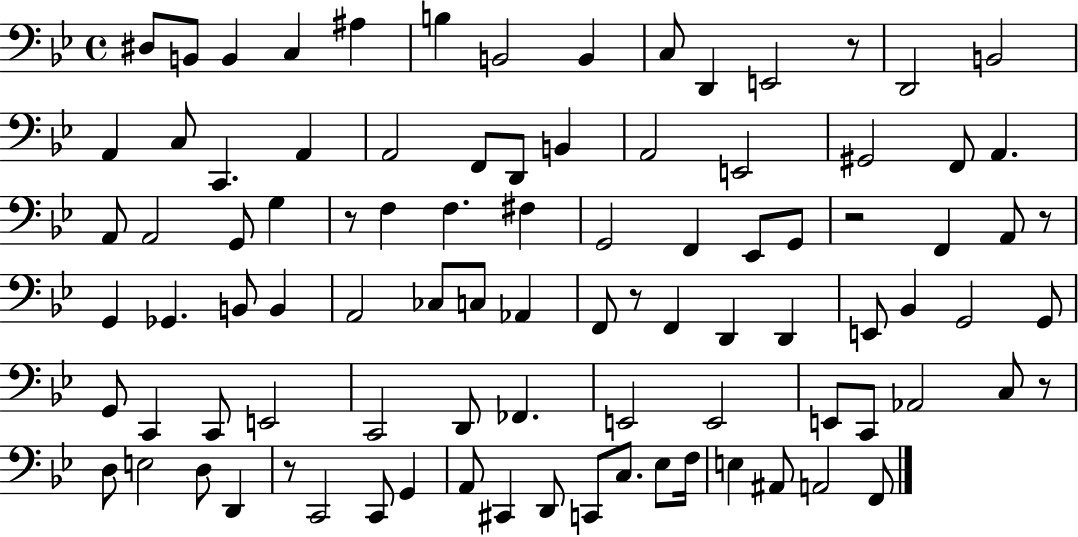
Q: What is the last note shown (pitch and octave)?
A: F2